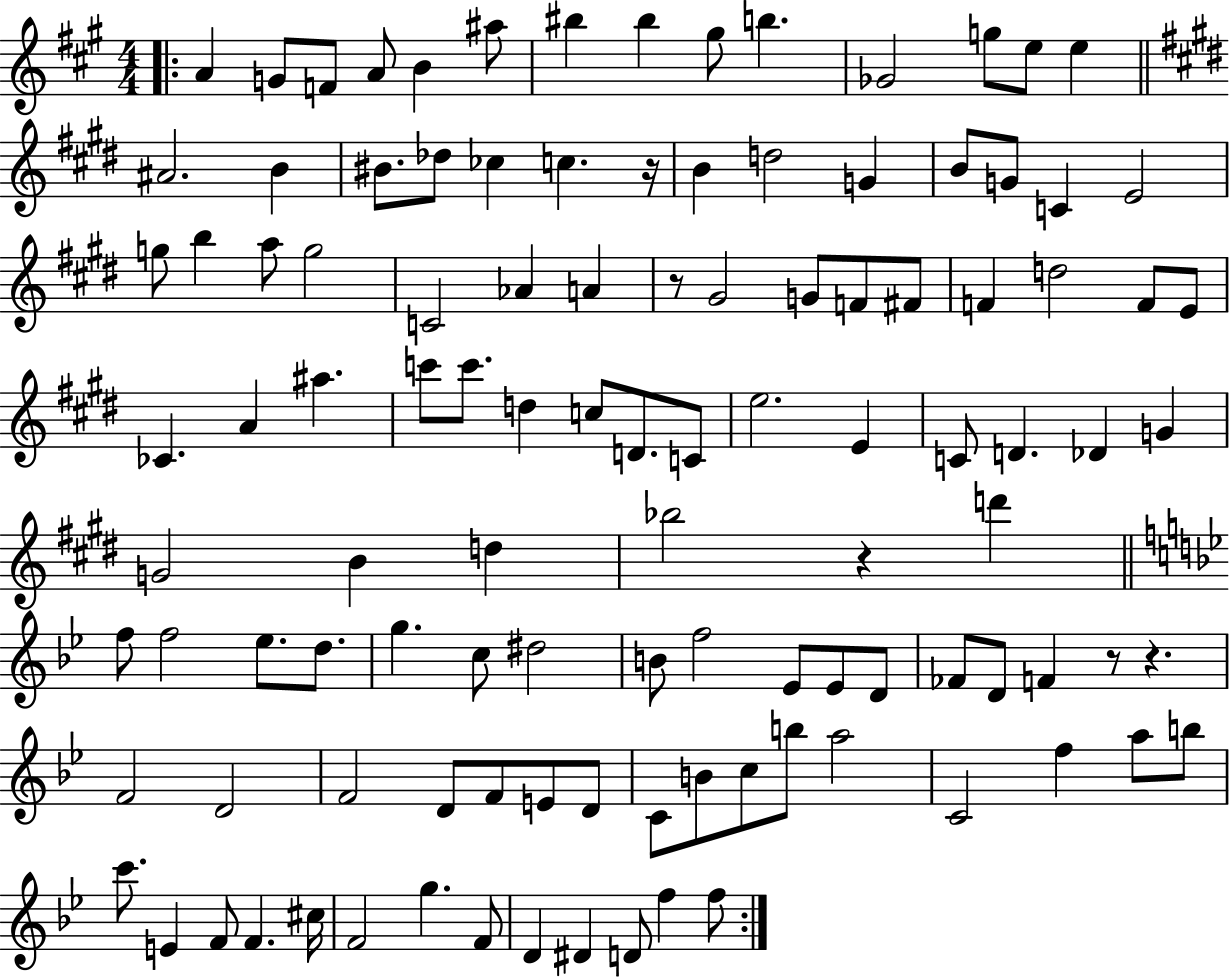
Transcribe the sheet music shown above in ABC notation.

X:1
T:
M:4/4
L:1/8
K:A
|: A2 =G =F A B2 ^a | ^b2 ^b2 g =b3 | _G4 =g e e2 ||
K:E
^A6 B2 | ^B3/2 _d _c2 =c3 z/2 | B2 =d4 =G2 | B =G =C2 E4 |
=g b2 a =g4 | =C4 _A2 =A2 | z G4 =G =F ^F | =F2 =d4 =F E |
_C3 A2 ^a3 | =c' =c'3/2 =d2 =c =D3/2 =C | e6 E2 | =C =D3 _D2 =G2 |
=G4 B2 =d2 | _b4 z2 =d'2 ||
K:Gm
f f4 e3/2 d3/2 | g3 c ^d4 | =B f4 E E D | _F D =F2 z z3 |
F4 D4 | F4 D F =E D | C =B c =b a4 | C4 f2 a =b |
c'3/2 =E2 F F3 ^c/2 | F4 g3 F | D2 ^D2 =D f2 f :|